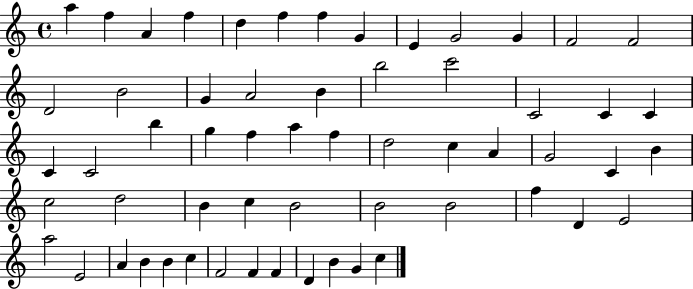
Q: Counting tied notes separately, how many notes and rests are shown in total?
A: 59